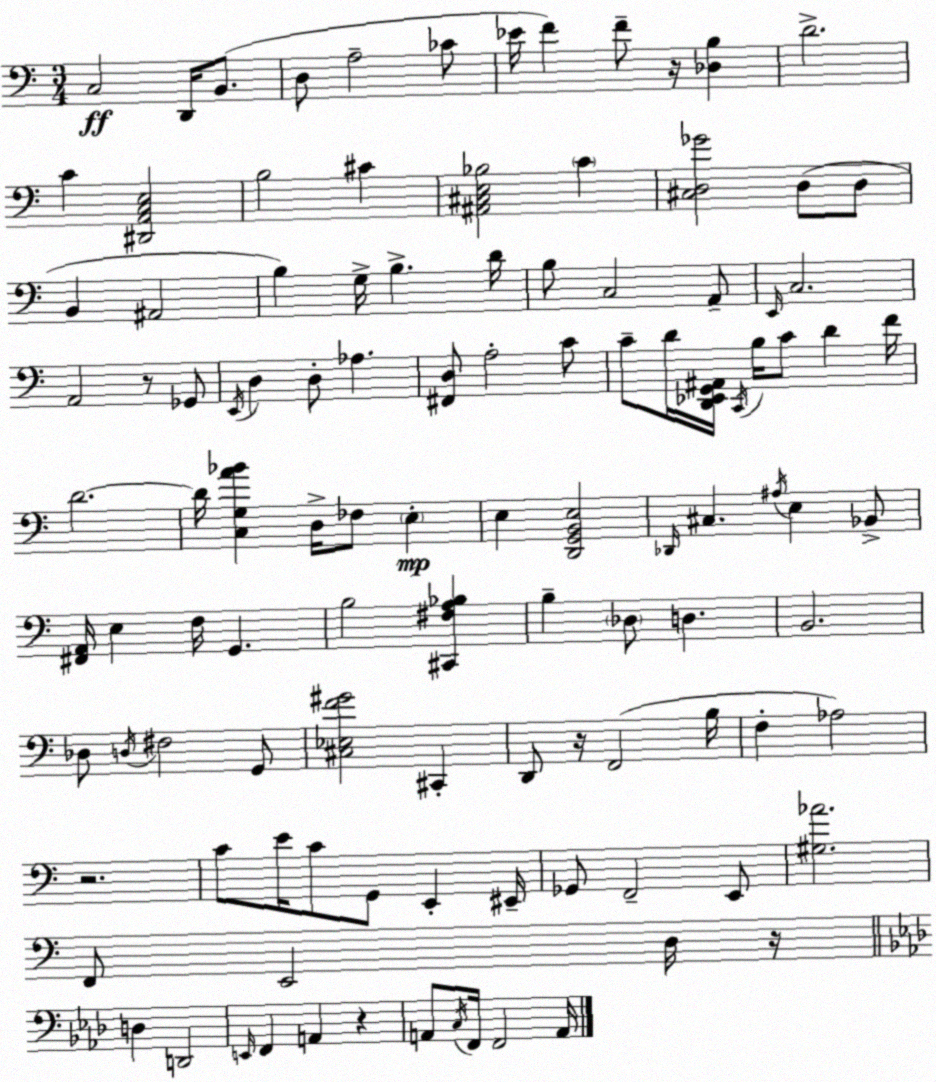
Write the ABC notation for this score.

X:1
T:
M:3/4
L:1/8
K:Am clef=bass
!ff!C,4 D,,/2 (B,,3/2 | D, !tenuto!A,4 _C | _E/2 F2) !tenuto!F z/2 [_D,B,]2 | !accent!D6 |
C2 [^D,,A,,C,E,]4 | B,4 ^C2 | [^A,,^C,E,_B,]4 =C2 | [^C,D,_G]4 (D, D, |
B,,2 ^A,,4 | B,2) !accent!G,/2 !accent!B,3 D/2 | B, C,4 !tenuto!A,, | {E,,/2} C,6 |
A,,4 z _G,, | {/E,,/2} D,2 .D, _A,3 | [^F,,D,] .A,4 C | !tenuto!C D/2 [D,,_E,,G,,^A,,]/2 {/C,,/2} B,/2 C D2 F/2 |
D6- | D/2 [C,G,A_B]2 !accent!D,/2 _F, !mp!.E,2 | E,2 [D,,G,,B,,E,]4 | {_D,,/2} ^C,3 {/^A,/2} E,2 !accent!_B,, |
[^F,,A,,]/2 E,2 =F,/2 G,,3 | B,4 [^C,,^F,A,_B,]2 | !tenuto!B,2 _D, =D,3 | B,,6 |
_D, {/=D,/2} ^F,4 G,, | [^C,_E,F^G]4 .^C,,2 | D,, z/2 (F,,4 B,/2 | .F,2 _A,4) |
z6 | C E/2 C G,, .E,,2 !tenuto!^E,,/2 | _G,, !tenuto!F,,4 E,, | [^G,_A]6 |
F,, E,,4 D,/2 z/2 ||
K:Ab clef=bass
=D,2 =D,,4 | {=E,,/2} F,,2 =A,,2 z2 | =A,, {/C,/2} F,,/2 F,,4 =A,,/2 |]